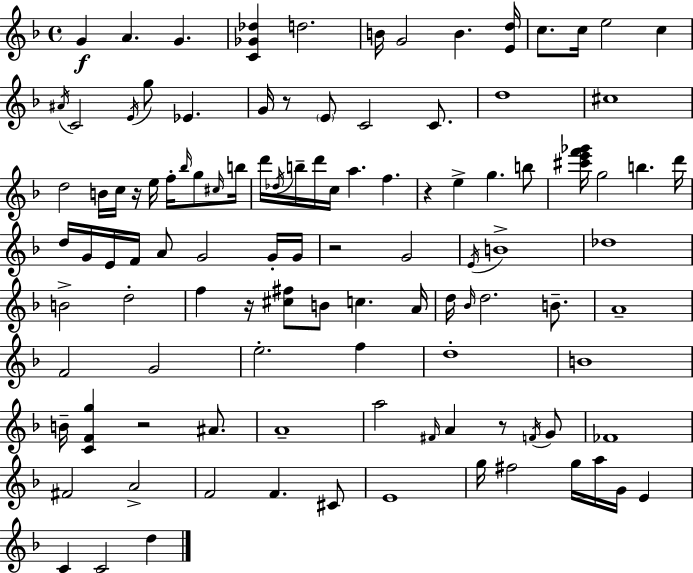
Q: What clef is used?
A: treble